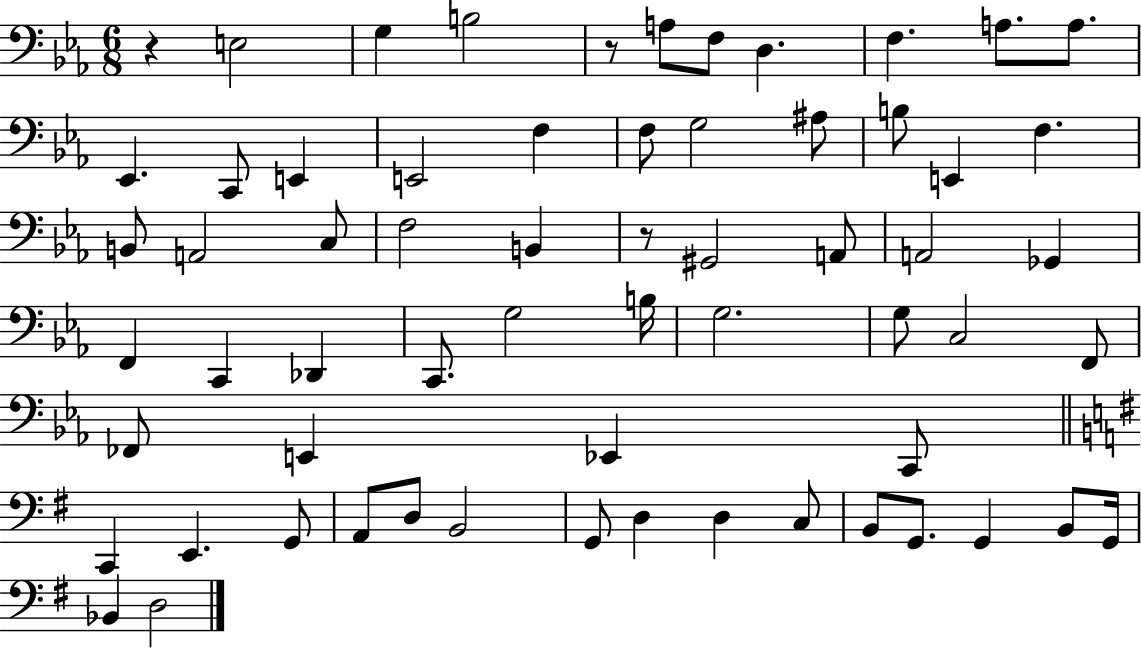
X:1
T:
M:6/8
L:1/8
K:Eb clef=bass
z2 =E,4 | G,2 =B,4 | z =A, F, D,3 | F,3 =A,3/2 =A,3/2 |
E,,3 C,, =E,,2 | =E,,4 F,2 | F, G,4 ^A, | =B, =E,,2 F,3 |
=B,, =A,,4 C, | F,4 =B,,2 | z ^G,,4 =A,, | =A,,4 _G,,2 |
F,,2 C,,2 _D,,2 | C,,3/2 G,4 =B,/2 | G,6 | G, C,4 F,, |
_F,, =E,,2 _E,,2 C,, ||
K:G clef=bass
C,,2 E,,3 G,, | A,, D, B,,4 | G,, D,2 D,2 C, | B,, G,,3/2 G,,2 B,, G,,/2 |
_B,,2 D,4 |]